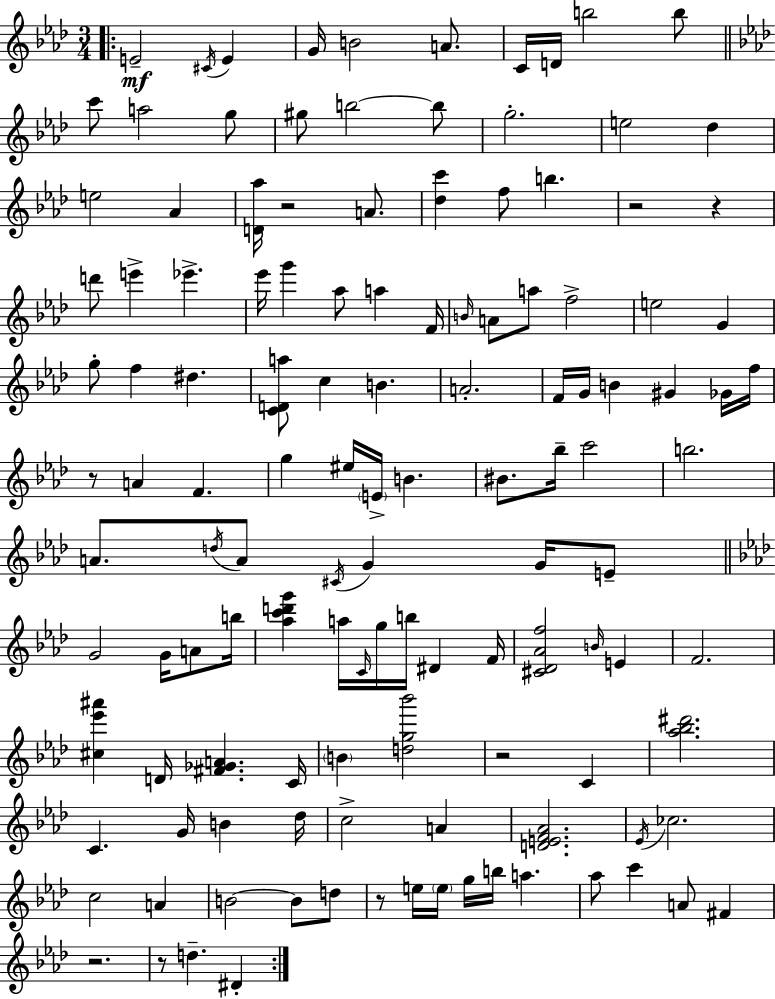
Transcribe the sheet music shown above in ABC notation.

X:1
T:
M:3/4
L:1/8
K:Ab
|: !mf!!tenuto!=E4 {/^C/2} =E2 | G/2 =B4 =A3/2 | C/2 =D/2 =b4 =b ||
K:Ab
c' =a4 g | ^g =b4- =b | .g6 | =e4 d2 |
=e4 A2 | [=Da]/2 z4 =A3/2 | [dc']2 f =b3 | z4 z2 |
=d' !accent!=e'2 !accent!_e'3 | e'/2 g'2 a =a2 F/2 | {=B/2} =A =a !accent!f4 | =e4 G2 |
.g f2 ^d3 | [C=D=a] c2 =B3 | .=A6 | F/2 G/2 =B2 ^G2 _G/2 f/2 |
z =A2 F3 | g2 ^e/2 !accent!=E/2 =B3 | ^B3/2 !tenuto!_b/2 c'4 | =b6 |
=A3/2 {/=d/2} =A {/^C/2} G2 G/2 !tenuto!=E ||
K:Ab
G4 G/2 =A =b/2 | [ac'=d'g']2 =a/2 {C/2} g/2 =b/2 ^D2 F/2 | [^CDAf]4 {=B/2} =E2 | F6 |
[^ce'^a']2 =D/2 [^F_G=A]3 =C/2 | =B2 [=dg_b']4 | z4 C2 | [ab^d']6 |
C3 G/2 =B2 d/2 | !accent!c4 =A2 | [=D=EFA]6 | {/E/2} _c6 |
c4 =A2 | =B4- =B =d | z =e/2 =e/2 g/2 =b/2 =a3 | a c'2 =A ^F2 |
z6 | z !tenuto!=d3 .^D2 :|